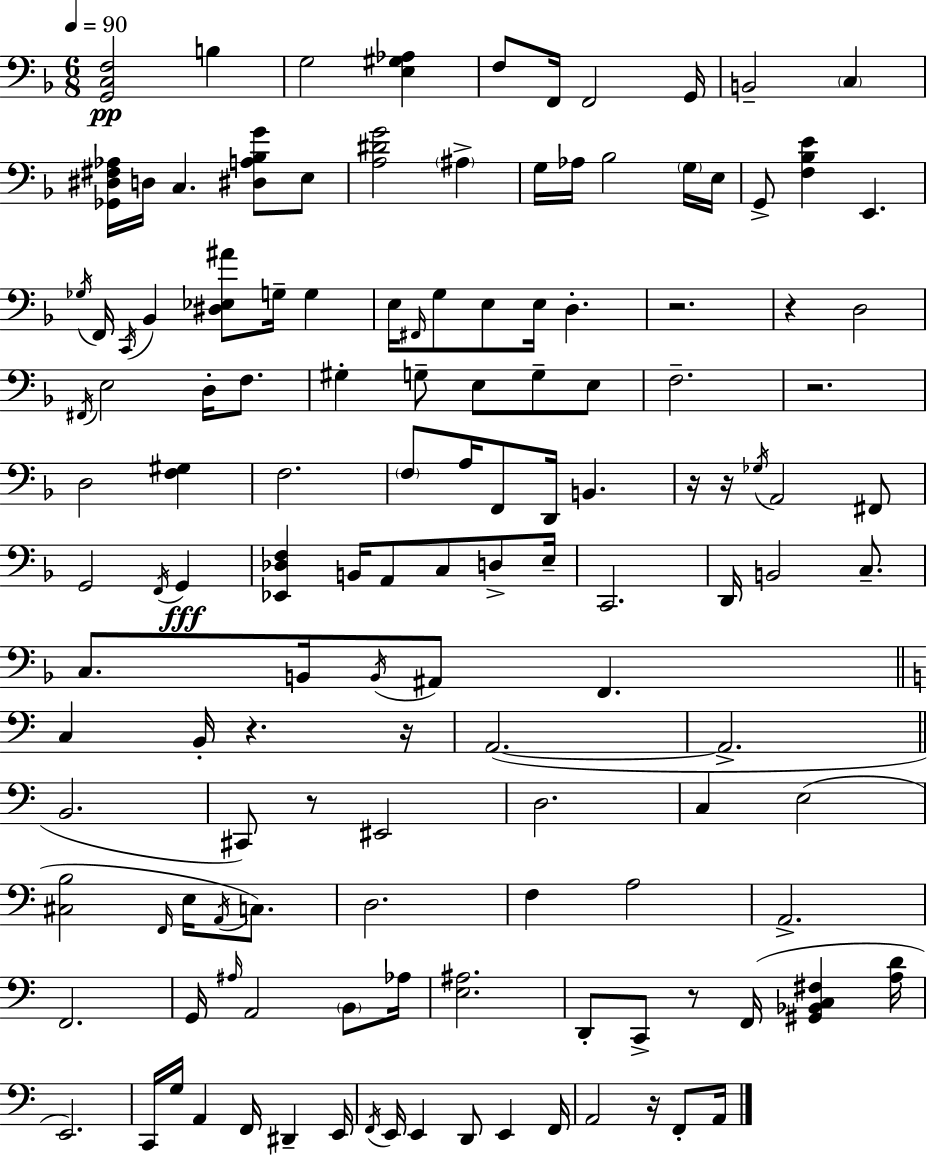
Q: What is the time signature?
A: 6/8